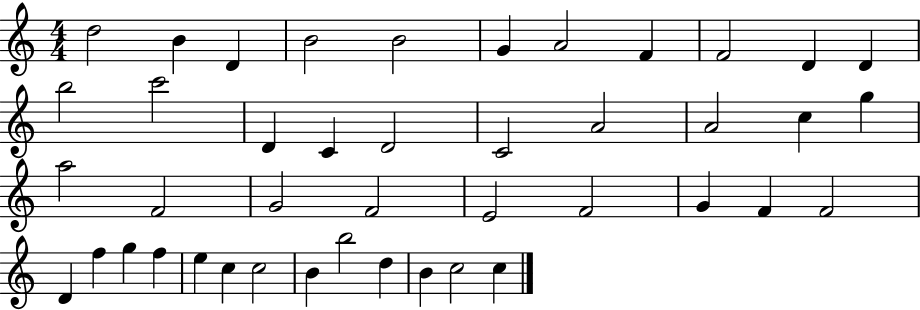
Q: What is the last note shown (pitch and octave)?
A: C5